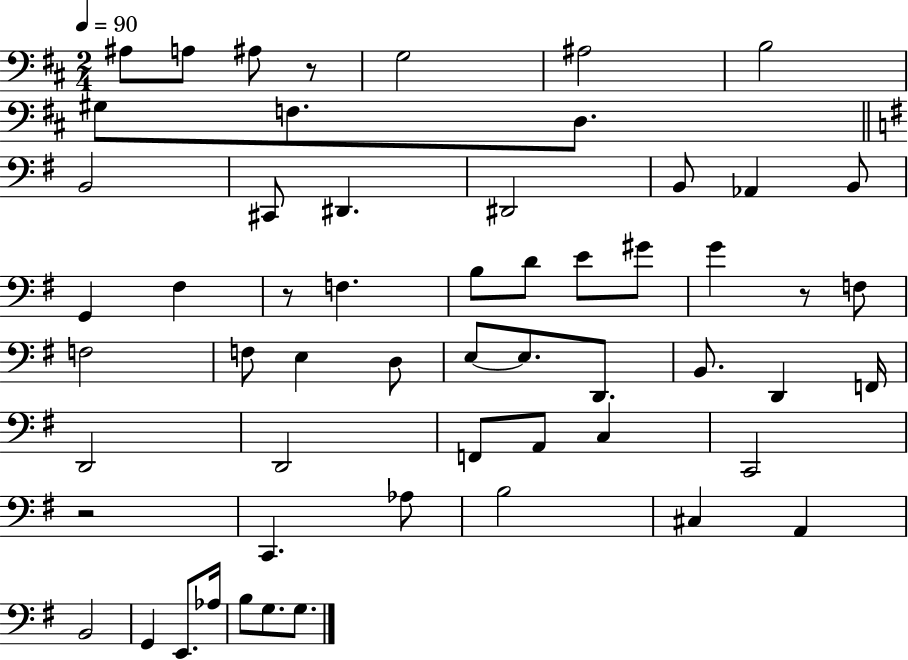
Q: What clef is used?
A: bass